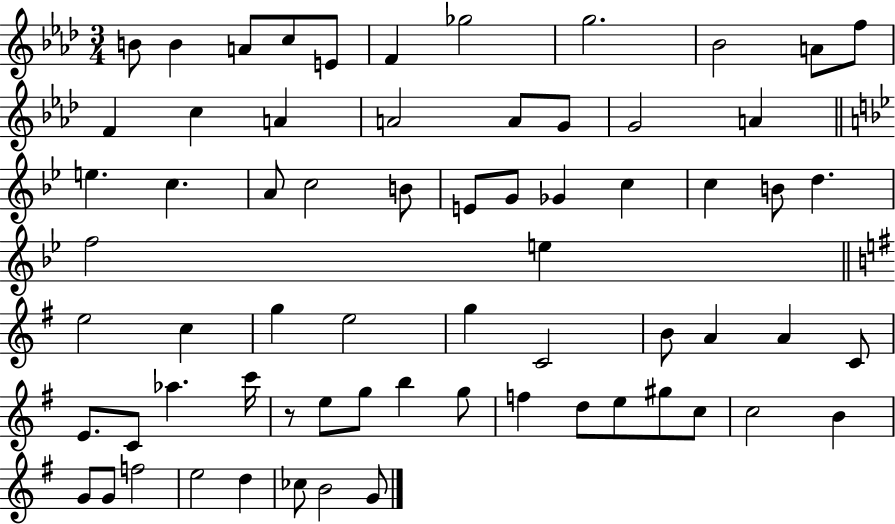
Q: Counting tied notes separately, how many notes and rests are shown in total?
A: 67